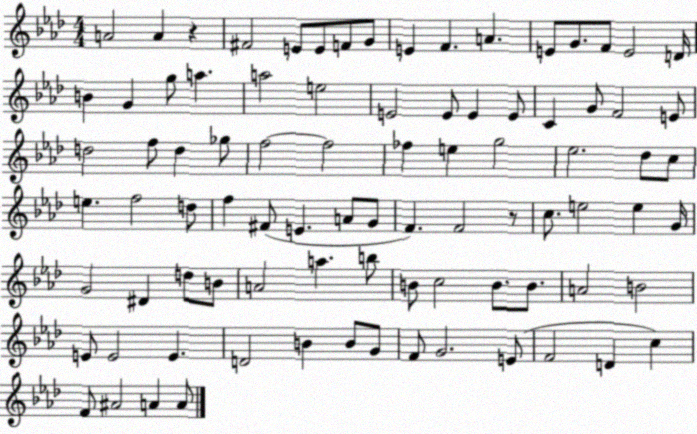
X:1
T:
M:4/4
L:1/8
K:Ab
=A4 =A2 z2 | ^F4 =E =E =F G | =E2 F3 =A3 | =E G3/2 F =E4 =D/2 |
=B2 G2 g =a3 | =a4 =e4 | =E4 =E =E2 =E | C2 G F4 =E |
=d4 f =d2 _g | f4- f4 | _f2 =e2 g4 | e6 d c |
=e3 f4 =d | f2 (^F =E3 =A G | F3) F4 z | c3/2 =e4 =e2 G/2 |
G4 ^D2 =d =B | =A4 =a3 =b | =B c4 =B3/2 =B3/2 | =A4 =B4 |
=E =E4 =E3 | =D4 =B2 =B G | F G6 (=E | F4 =D2 c2) |
F ^A4 =A2 =A |]